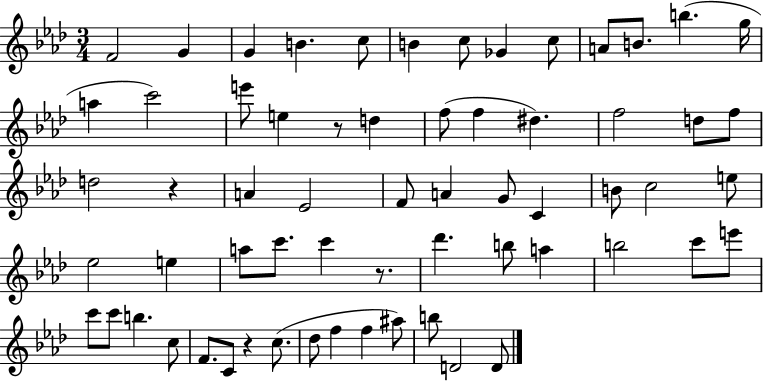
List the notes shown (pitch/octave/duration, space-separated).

F4/h G4/q G4/q B4/q. C5/e B4/q C5/e Gb4/q C5/e A4/e B4/e. B5/q. G5/s A5/q C6/h E6/e E5/q R/e D5/q F5/e F5/q D#5/q. F5/h D5/e F5/e D5/h R/q A4/q Eb4/h F4/e A4/q G4/e C4/q B4/e C5/h E5/e Eb5/h E5/q A5/e C6/e. C6/q R/e. Db6/q. B5/e A5/q B5/h C6/e E6/e C6/e C6/e B5/q. C5/e F4/e. C4/e R/q C5/e. Db5/e F5/q F5/q A#5/e B5/e D4/h D4/e